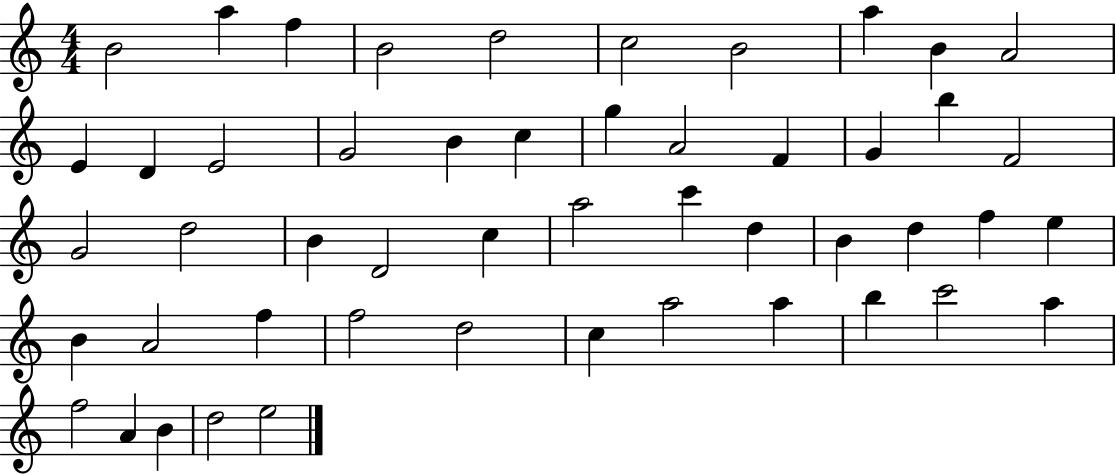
B4/h A5/q F5/q B4/h D5/h C5/h B4/h A5/q B4/q A4/h E4/q D4/q E4/h G4/h B4/q C5/q G5/q A4/h F4/q G4/q B5/q F4/h G4/h D5/h B4/q D4/h C5/q A5/h C6/q D5/q B4/q D5/q F5/q E5/q B4/q A4/h F5/q F5/h D5/h C5/q A5/h A5/q B5/q C6/h A5/q F5/h A4/q B4/q D5/h E5/h